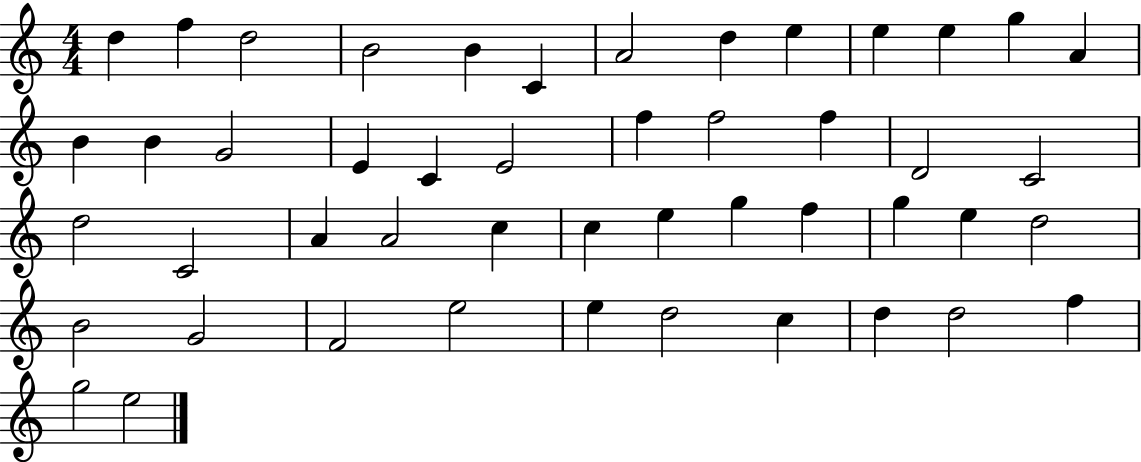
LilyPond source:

{
  \clef treble
  \numericTimeSignature
  \time 4/4
  \key c \major
  d''4 f''4 d''2 | b'2 b'4 c'4 | a'2 d''4 e''4 | e''4 e''4 g''4 a'4 | \break b'4 b'4 g'2 | e'4 c'4 e'2 | f''4 f''2 f''4 | d'2 c'2 | \break d''2 c'2 | a'4 a'2 c''4 | c''4 e''4 g''4 f''4 | g''4 e''4 d''2 | \break b'2 g'2 | f'2 e''2 | e''4 d''2 c''4 | d''4 d''2 f''4 | \break g''2 e''2 | \bar "|."
}